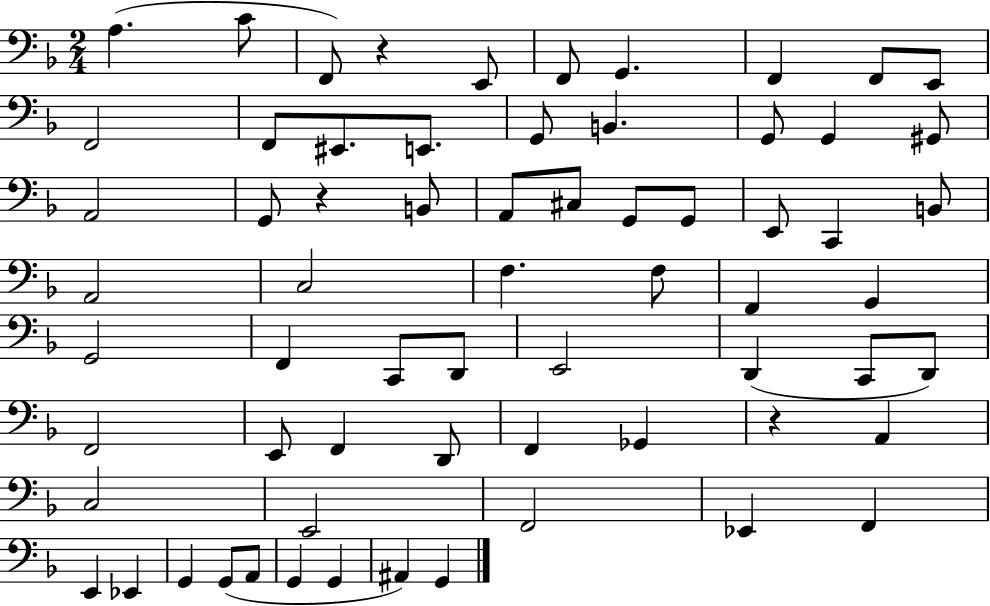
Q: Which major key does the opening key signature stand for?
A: F major